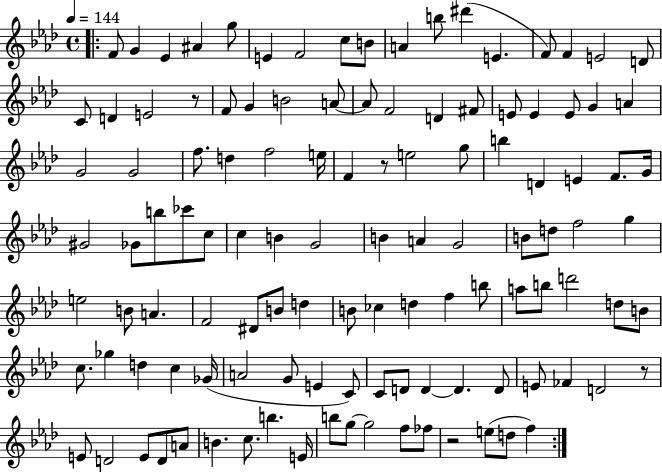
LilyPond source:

{
  \clef treble
  \time 4/4
  \defaultTimeSignature
  \key aes \major
  \tempo 4 = 144
  \repeat volta 2 { \bar ".|:" f'8 g'4 ees'4 ais'4 g''8 | e'4 f'2 c''8 b'8 | a'4 b''8 dis'''4( e'4. | f'8) f'4 e'2 d'8 | \break c'8 d'4 e'2 r8 | f'8 g'4 b'2 a'8~ | a'8 f'2 d'4 fis'8 | e'8 e'4 e'8 g'4 a'4 | \break g'2 g'2 | f''8. d''4 f''2 e''16 | f'4 r8 e''2 g''8 | b''4 d'4 e'4 f'8. g'16 | \break gis'2 ges'8 b''8 ces'''8 c''8 | c''4 b'4 g'2 | b'4 a'4 g'2 | b'8 d''8 f''2 g''4 | \break e''2 b'8 a'4. | f'2 dis'8 b'8 d''4 | b'8 ces''4 d''4 f''4 b''8 | a''8 b''8 d'''2 d''8 b'8 | \break c''8. ges''4 d''4 c''4 ges'16( | a'2 g'8 e'4 c'8) | c'8 d'8 d'4~ d'4. d'8 | e'8 fes'4 d'2 r8 | \break e'8 d'2 e'8 d'8 a'8 | b'4. c''8. b''4. e'16 | b''8 g''8~ g''2 f''8 fes''8 | r2 e''8( d''8 f''4) | \break }
}